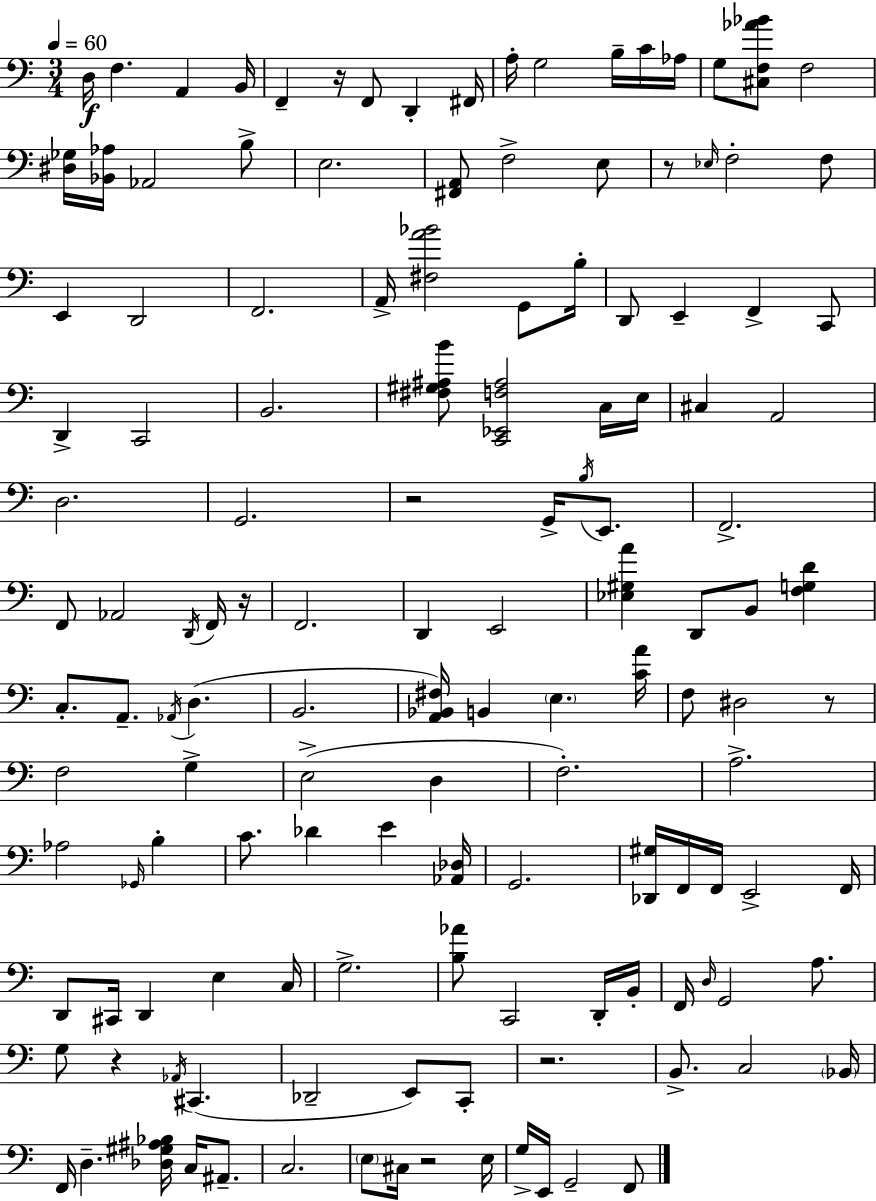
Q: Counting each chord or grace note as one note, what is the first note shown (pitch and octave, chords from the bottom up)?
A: D3